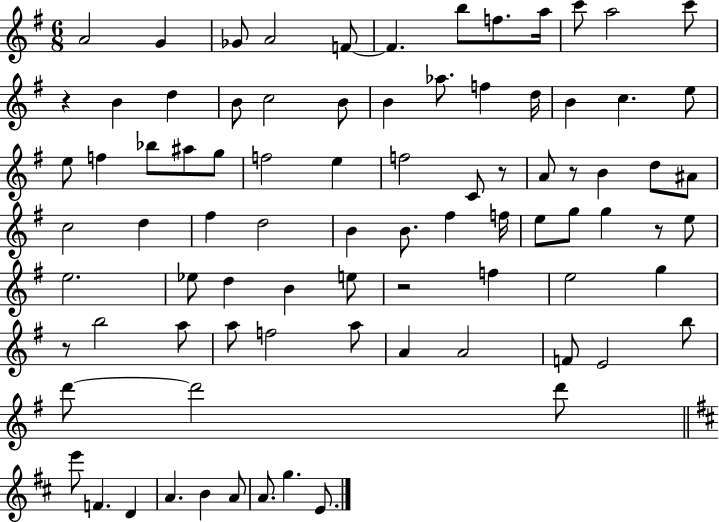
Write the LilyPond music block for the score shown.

{
  \clef treble
  \numericTimeSignature
  \time 6/8
  \key g \major
  a'2 g'4 | ges'8 a'2 f'8~ | f'4. b''8 f''8. a''16 | c'''8 a''2 c'''8 | \break r4 b'4 d''4 | b'8 c''2 b'8 | b'4 aes''8. f''4 d''16 | b'4 c''4. e''8 | \break e''8 f''4 bes''8 ais''8 g''8 | f''2 e''4 | f''2 c'8 r8 | a'8 r8 b'4 d''8 ais'8 | \break c''2 d''4 | fis''4 d''2 | b'4 b'8. fis''4 f''16 | e''8 g''8 g''4 r8 e''8 | \break e''2. | ees''8 d''4 b'4 e''8 | r2 f''4 | e''2 g''4 | \break r8 b''2 a''8 | a''8 f''2 a''8 | a'4 a'2 | f'8 e'2 b''8 | \break d'''8~ d'''2 d'''8 | \bar "||" \break \key d \major e'''8 f'4. d'4 | a'4. b'4 a'8 | a'8. g''4. e'8. | \bar "|."
}